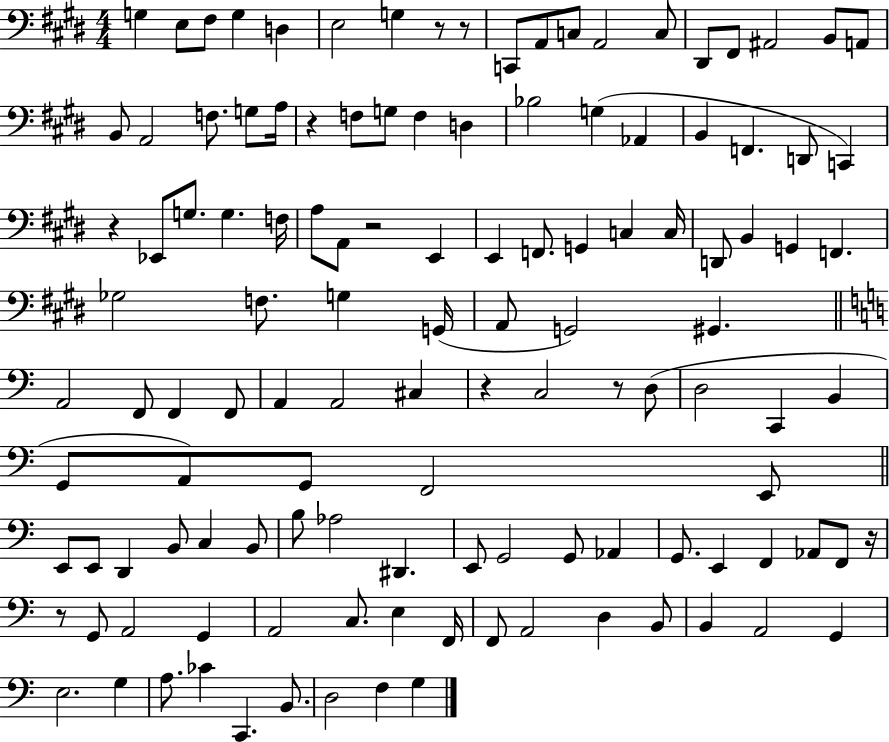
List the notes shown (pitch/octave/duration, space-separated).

G3/q E3/e F#3/e G3/q D3/q E3/h G3/q R/e R/e C2/e A2/e C3/e A2/h C3/e D#2/e F#2/e A#2/h B2/e A2/e B2/e A2/h F3/e. G3/e A3/s R/q F3/e G3/e F3/q D3/q Bb3/h G3/q Ab2/q B2/q F2/q. D2/e C2/q R/q Eb2/e G3/e. G3/q. F3/s A3/e A2/e R/h E2/q E2/q F2/e. G2/q C3/q C3/s D2/e B2/q G2/q F2/q. Gb3/h F3/e. G3/q G2/s A2/e G2/h G#2/q. A2/h F2/e F2/q F2/e A2/q A2/h C#3/q R/q C3/h R/e D3/e D3/h C2/q B2/q G2/e A2/e G2/e F2/h E2/e E2/e E2/e D2/q B2/e C3/q B2/e B3/e Ab3/h D#2/q. E2/e G2/h G2/e Ab2/q G2/e. E2/q F2/q Ab2/e F2/e R/s R/e G2/e A2/h G2/q A2/h C3/e. E3/q F2/s F2/e A2/h D3/q B2/e B2/q A2/h G2/q E3/h. G3/q A3/e. Cb4/q C2/q. B2/e. D3/h F3/q G3/q